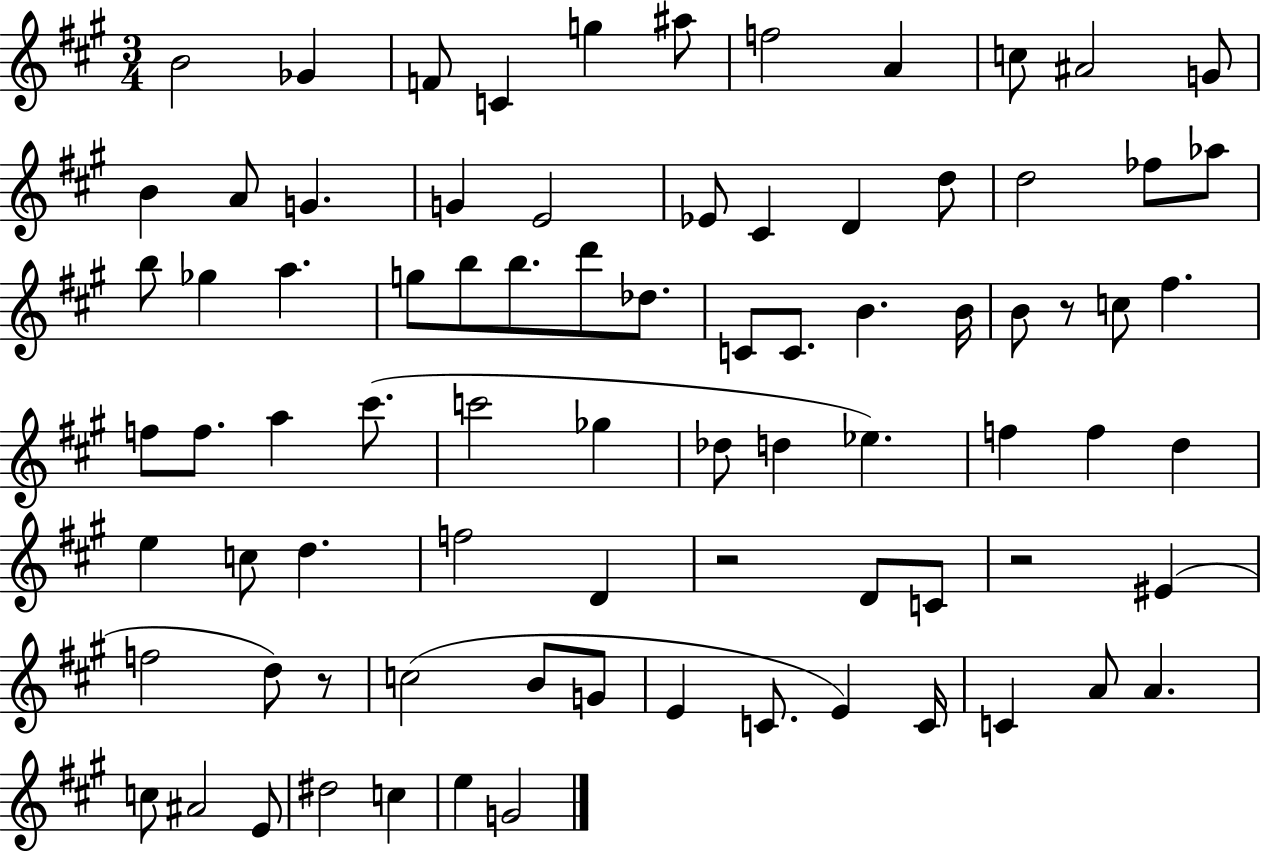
{
  \clef treble
  \numericTimeSignature
  \time 3/4
  \key a \major
  b'2 ges'4 | f'8 c'4 g''4 ais''8 | f''2 a'4 | c''8 ais'2 g'8 | \break b'4 a'8 g'4. | g'4 e'2 | ees'8 cis'4 d'4 d''8 | d''2 fes''8 aes''8 | \break b''8 ges''4 a''4. | g''8 b''8 b''8. d'''8 des''8. | c'8 c'8. b'4. b'16 | b'8 r8 c''8 fis''4. | \break f''8 f''8. a''4 cis'''8.( | c'''2 ges''4 | des''8 d''4 ees''4.) | f''4 f''4 d''4 | \break e''4 c''8 d''4. | f''2 d'4 | r2 d'8 c'8 | r2 eis'4( | \break f''2 d''8) r8 | c''2( b'8 g'8 | e'4 c'8. e'4) c'16 | c'4 a'8 a'4. | \break c''8 ais'2 e'8 | dis''2 c''4 | e''4 g'2 | \bar "|."
}